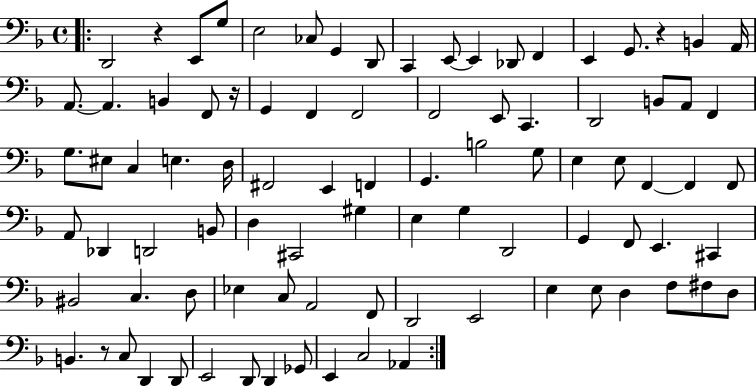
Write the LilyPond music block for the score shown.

{
  \clef bass
  \time 4/4
  \defaultTimeSignature
  \key f \major
  \repeat volta 2 { \bar ".|:" d,2 r4 e,8 g8 | e2 ces8 g,4 d,8 | c,4 e,8~ e,4 des,8 f,4 | e,4 g,8. r4 b,4 a,16 | \break a,8.~ a,4. b,4 f,8 r16 | g,4 f,4 f,2 | f,2 e,8 c,4. | d,2 b,8 a,8 f,4 | \break g8. eis8 c4 e4. d16 | fis,2 e,4 f,4 | g,4. b2 g8 | e4 e8 f,4~ f,4 f,8 | \break a,8 des,4 d,2 b,8 | d4 cis,2 gis4 | e4 g4 d,2 | g,4 f,8 e,4. cis,4 | \break bis,2 c4. d8 | ees4 c8 a,2 f,8 | d,2 e,2 | e4 e8 d4 f8 fis8 d8 | \break b,4. r8 c8 d,4 d,8 | e,2 d,8 d,4 ges,8 | e,4 c2 aes,4 | }
}